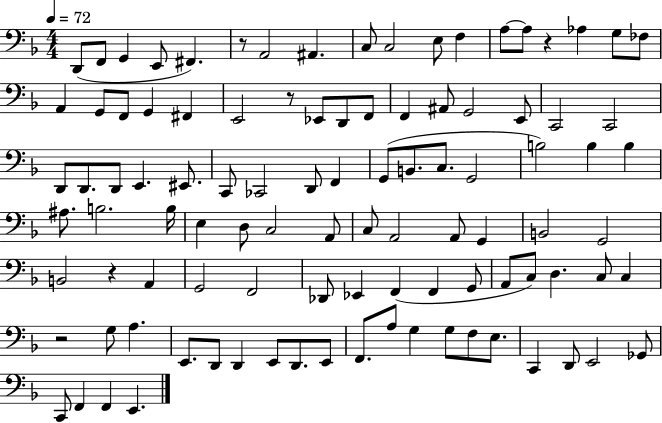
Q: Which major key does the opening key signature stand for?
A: F major